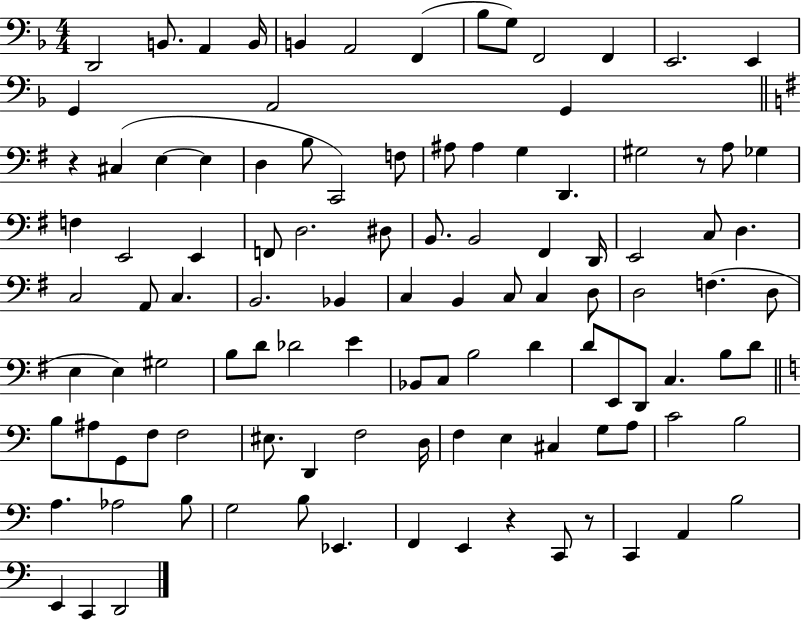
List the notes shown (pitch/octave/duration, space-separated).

D2/h B2/e. A2/q B2/s B2/q A2/h F2/q Bb3/e G3/e F2/h F2/q E2/h. E2/q G2/q A2/h G2/q R/q C#3/q E3/q E3/q D3/q B3/e C2/h F3/e A#3/e A#3/q G3/q D2/q. G#3/h R/e A3/e Gb3/q F3/q E2/h E2/q F2/e D3/h. D#3/e B2/e. B2/h F#2/q D2/s E2/h C3/e D3/q. C3/h A2/e C3/q. B2/h. Bb2/q C3/q B2/q C3/e C3/q D3/e D3/h F3/q. D3/e E3/q E3/q G#3/h B3/e D4/e Db4/h E4/q Bb2/e C3/e B3/h D4/q D4/e E2/e D2/e C3/q. B3/e D4/e B3/e A#3/e G2/e F3/e F3/h E#3/e. D2/q F3/h D3/s F3/q E3/q C#3/q G3/e A3/e C4/h B3/h A3/q. Ab3/h B3/e G3/h B3/e Eb2/q. F2/q E2/q R/q C2/e R/e C2/q A2/q B3/h E2/q C2/q D2/h